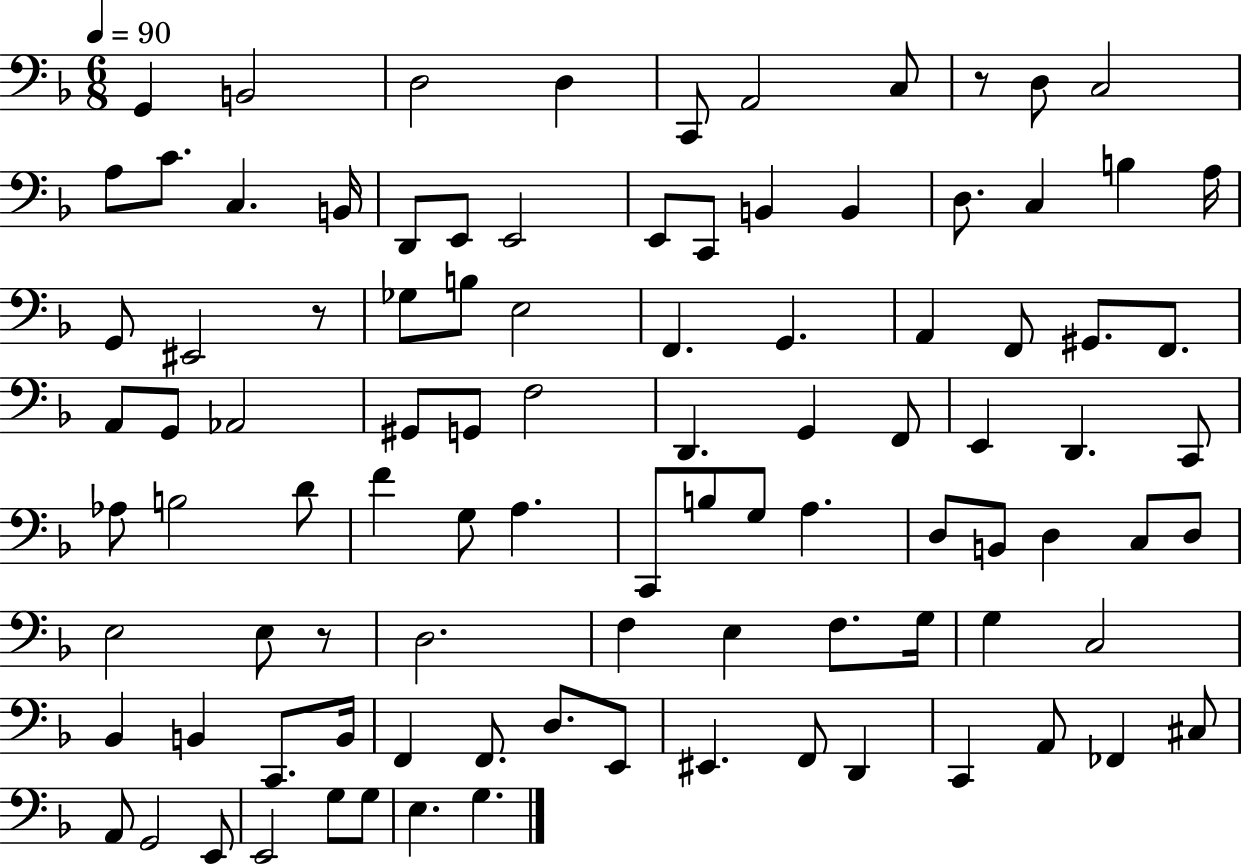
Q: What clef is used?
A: bass